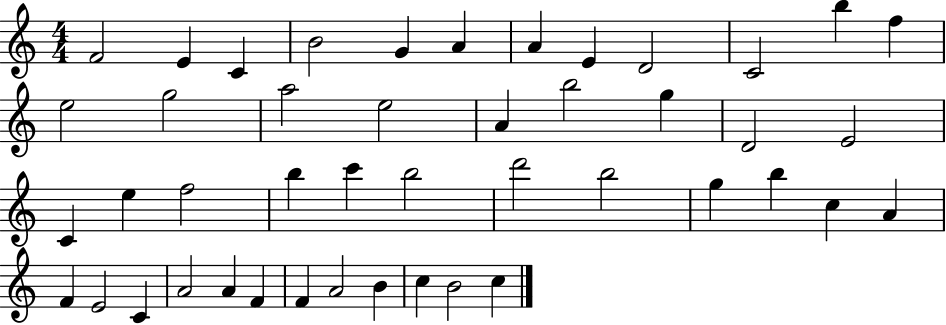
{
  \clef treble
  \numericTimeSignature
  \time 4/4
  \key c \major
  f'2 e'4 c'4 | b'2 g'4 a'4 | a'4 e'4 d'2 | c'2 b''4 f''4 | \break e''2 g''2 | a''2 e''2 | a'4 b''2 g''4 | d'2 e'2 | \break c'4 e''4 f''2 | b''4 c'''4 b''2 | d'''2 b''2 | g''4 b''4 c''4 a'4 | \break f'4 e'2 c'4 | a'2 a'4 f'4 | f'4 a'2 b'4 | c''4 b'2 c''4 | \break \bar "|."
}